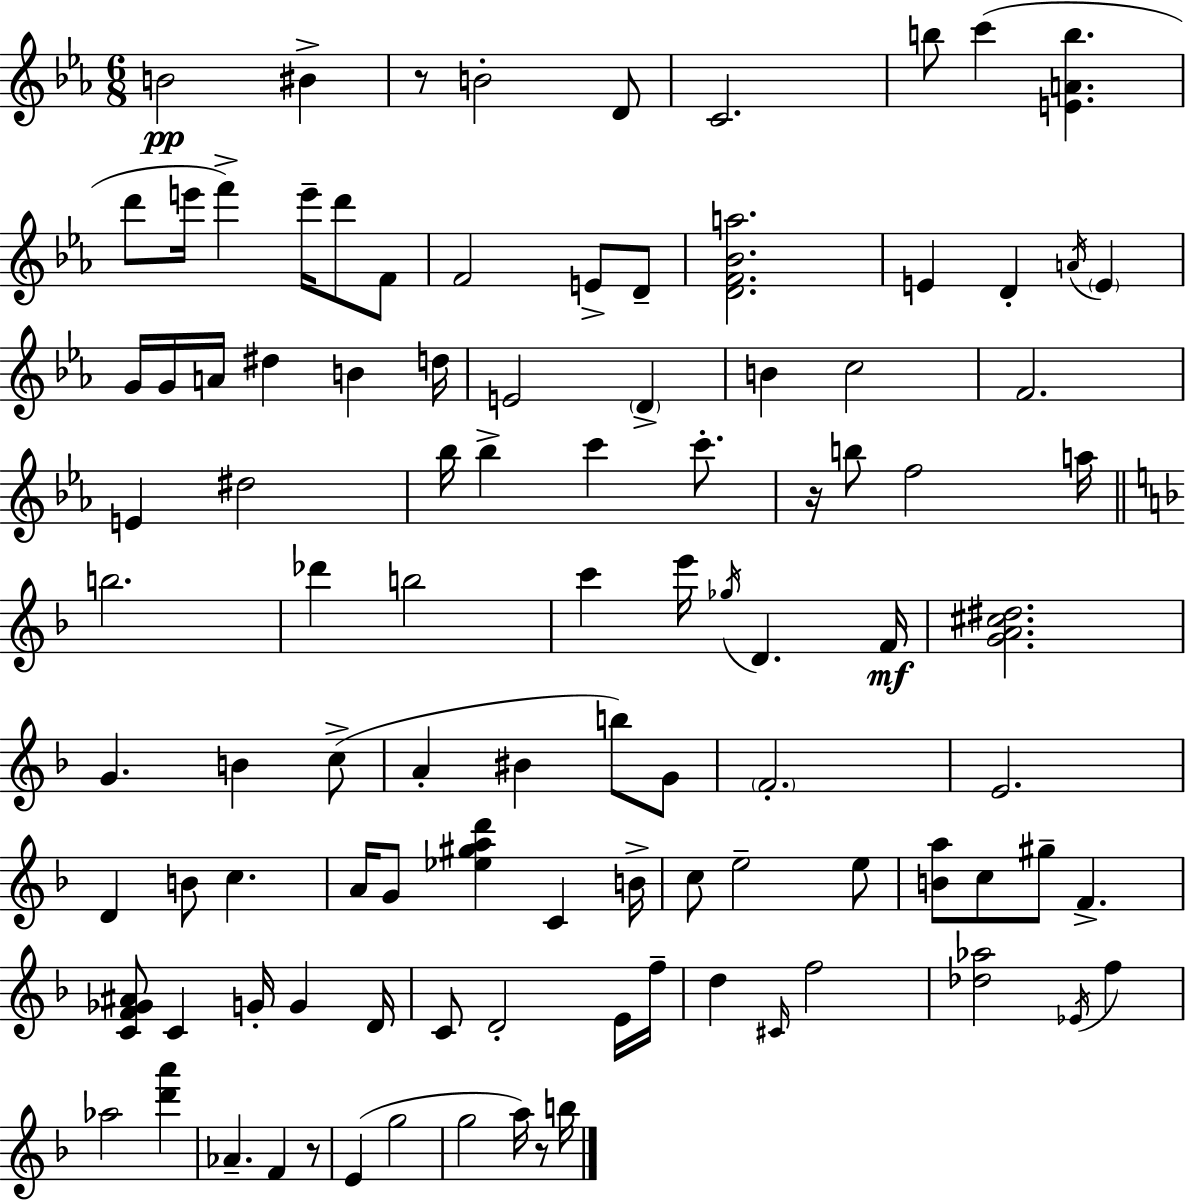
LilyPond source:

{
  \clef treble
  \numericTimeSignature
  \time 6/8
  \key c \minor
  b'2\pp bis'4-> | r8 b'2-. d'8 | c'2. | b''8 c'''4( <e' a' b''>4. | \break d'''8 e'''16 f'''4->) e'''16-- d'''8 f'8 | f'2 e'8-> d'8-- | <d' f' bes' a''>2. | e'4 d'4-. \acciaccatura { a'16 } \parenthesize e'4 | \break g'16 g'16 a'16 dis''4 b'4 d''16 | e'2 \parenthesize d'4-> | b'4 c''2 | f'2. | \break e'4 dis''2 | bes''16 bes''4-> c'''4 c'''8.-. | r16 b''8 f''2 a''16 | \bar "||" \break \key f \major b''2. | des'''4 b''2 | c'''4 e'''16 \acciaccatura { ges''16 } d'4. f'16\mf | <g' a' cis'' dis''>2. | \break g'4. b'4 c''8->( | a'4-. bis'4 b''8) g'8 | \parenthesize f'2.-. | e'2. | \break d'4 b'8 c''4. | a'16 g'8 <ees'' gis'' a'' d'''>4 c'4 b'16-> | c''8 e''2-- e''8 | <b' a''>8 c''8 gis''8-- f'4.-> | \break <c' f' ges' ais'>8 c'4 g'16-. g'4 d'16 | c'8 d'2-. e'16 f''16-- | d''4 \grace { cis'16 } f''2 | <des'' aes''>2 \acciaccatura { ees'16 } f''4 | \break aes''2 <d''' a'''>4 | aes'4.-- f'4 r8 | e'4( g''2 | g''2 a''16) r8 b''16 | \break \bar "|."
}